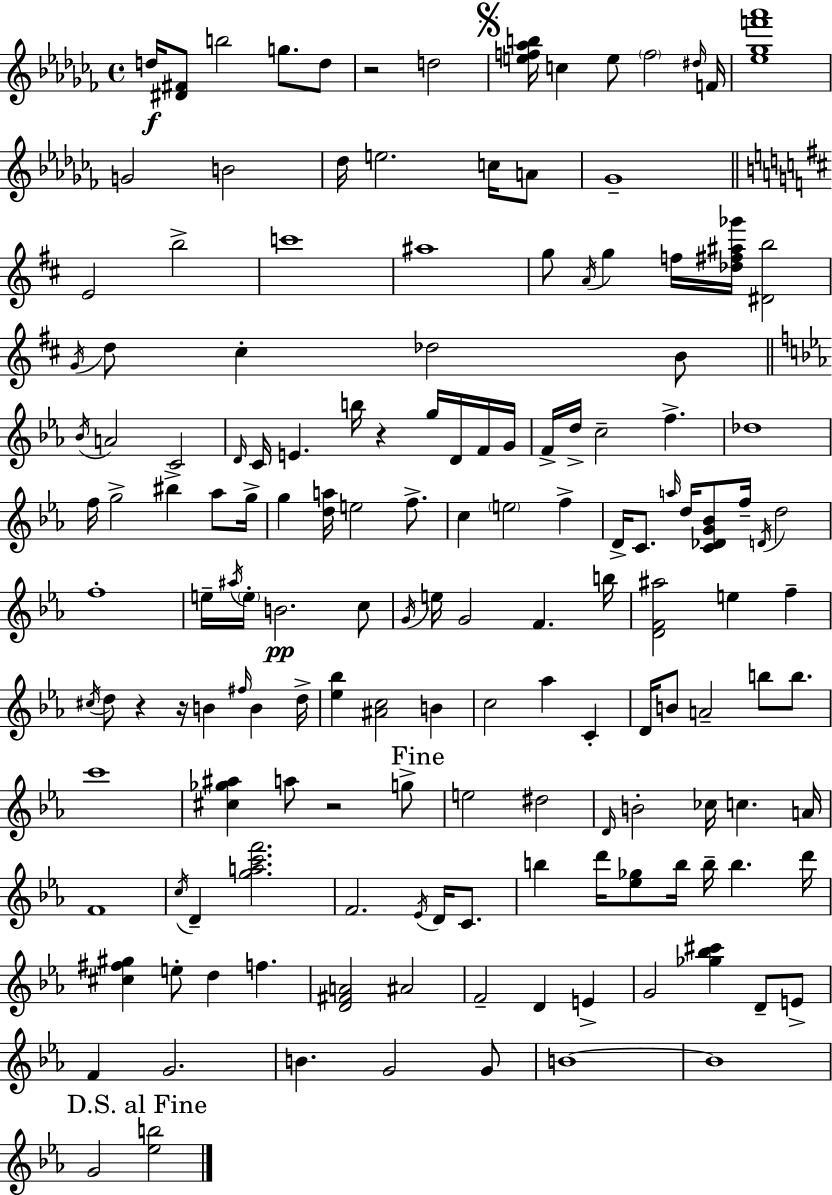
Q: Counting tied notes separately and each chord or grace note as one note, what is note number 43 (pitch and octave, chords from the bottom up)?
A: G5